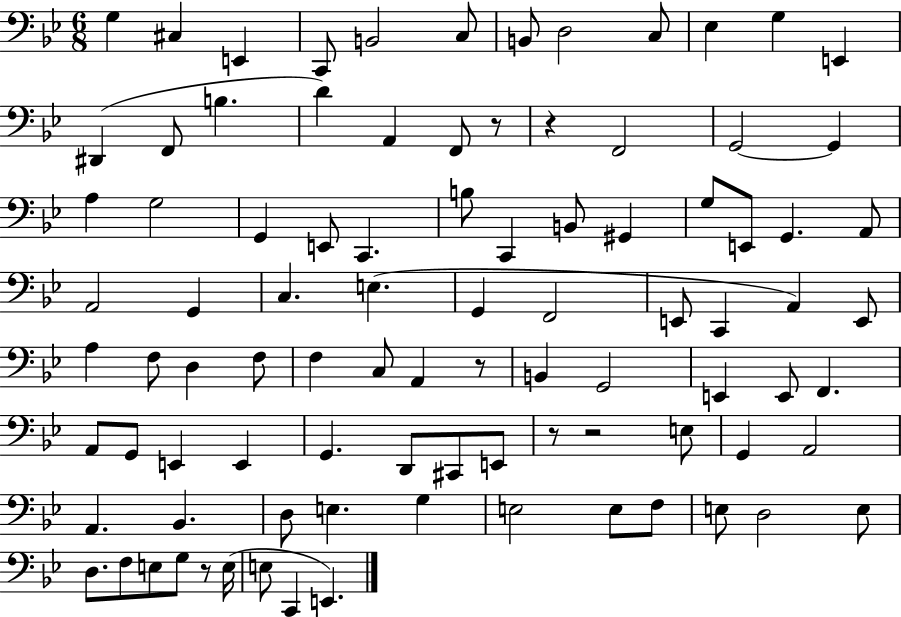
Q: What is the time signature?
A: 6/8